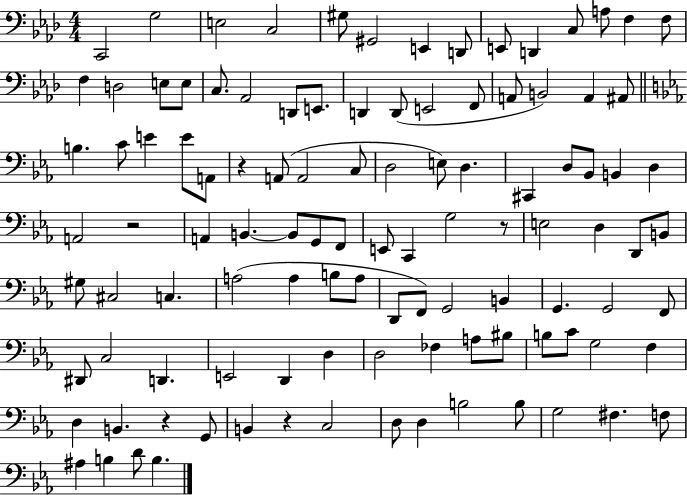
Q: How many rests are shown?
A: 5